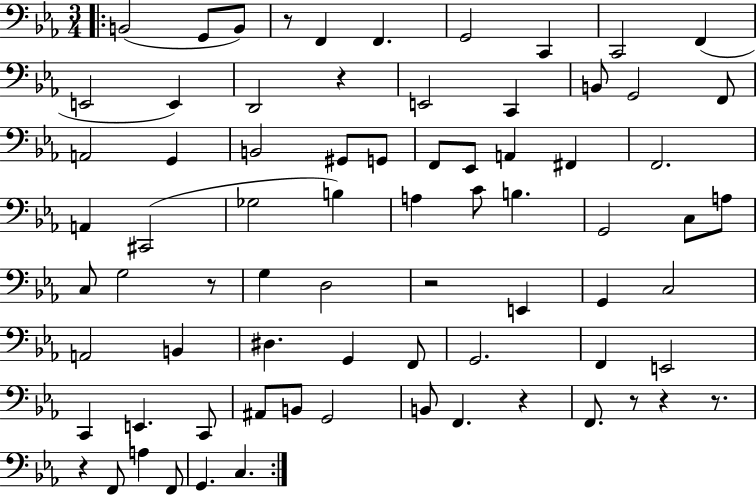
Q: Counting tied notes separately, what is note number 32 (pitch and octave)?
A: A3